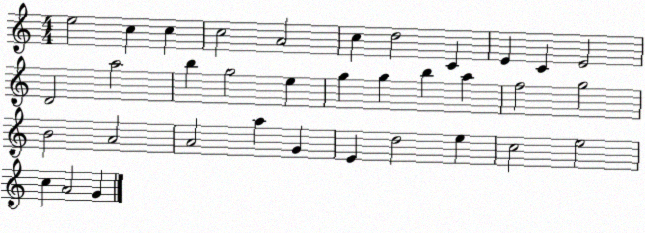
X:1
T:
M:4/4
L:1/8
K:C
e4 c2 c2 | c4 A4 | c2 d4 C2 | E2 C2 E4 |
D4 a4 | b2 g4 e2 | g2 g2 b2 a2 | f4 g4 |
B4 A4 | A4 a2 G2 | E2 d4 e2 | c4 e4 |
c2 A4 G2 |]